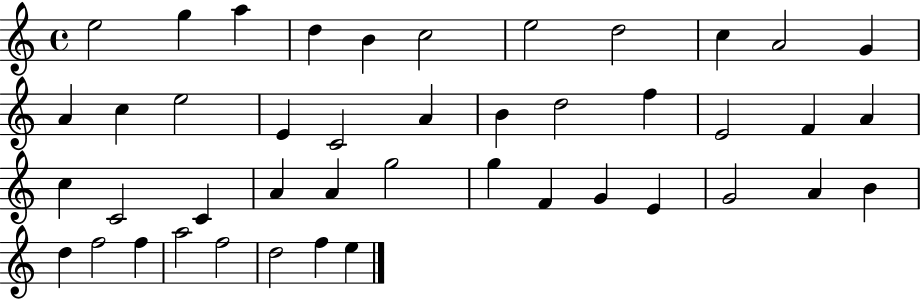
{
  \clef treble
  \time 4/4
  \defaultTimeSignature
  \key c \major
  e''2 g''4 a''4 | d''4 b'4 c''2 | e''2 d''2 | c''4 a'2 g'4 | \break a'4 c''4 e''2 | e'4 c'2 a'4 | b'4 d''2 f''4 | e'2 f'4 a'4 | \break c''4 c'2 c'4 | a'4 a'4 g''2 | g''4 f'4 g'4 e'4 | g'2 a'4 b'4 | \break d''4 f''2 f''4 | a''2 f''2 | d''2 f''4 e''4 | \bar "|."
}